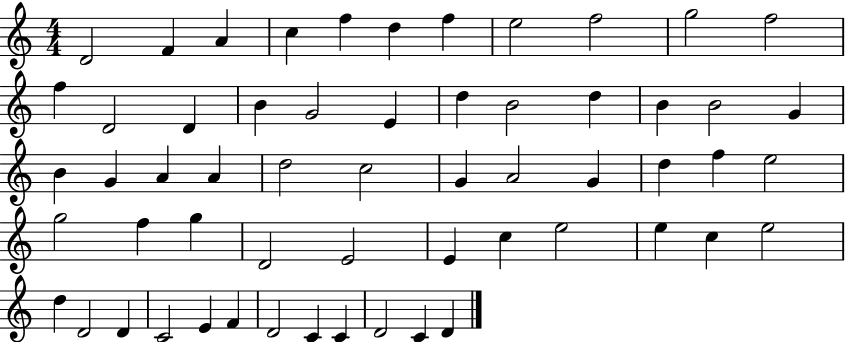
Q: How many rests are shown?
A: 0